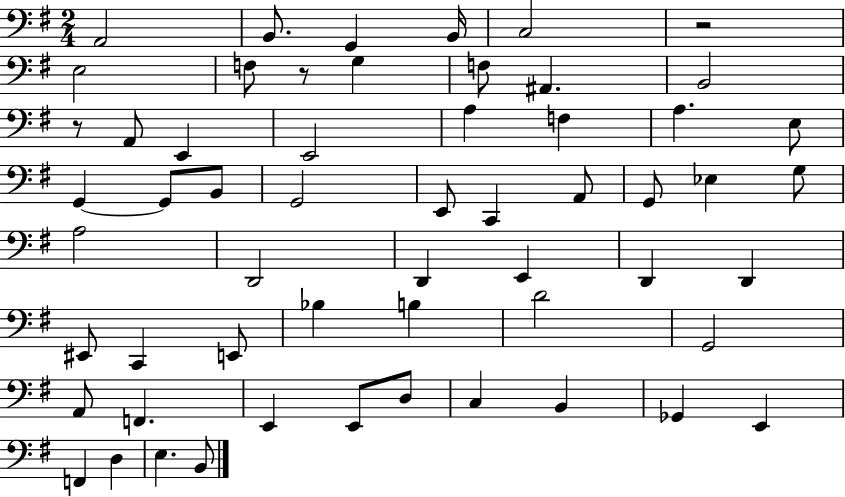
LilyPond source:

{
  \clef bass
  \numericTimeSignature
  \time 2/4
  \key g \major
  a,2 | b,8. g,4 b,16 | c2 | r2 | \break e2 | f8 r8 g4 | f8 ais,4. | b,2 | \break r8 a,8 e,4 | e,2 | a4 f4 | a4. e8 | \break g,4~ g,8 b,8 | g,2 | e,8 c,4 a,8 | g,8 ees4 g8 | \break a2 | d,2 | d,4 e,4 | d,4 d,4 | \break eis,8 c,4 e,8 | bes4 b4 | d'2 | g,2 | \break a,8 f,4. | e,4 e,8 d8 | c4 b,4 | ges,4 e,4 | \break f,4 d4 | e4. b,8 | \bar "|."
}